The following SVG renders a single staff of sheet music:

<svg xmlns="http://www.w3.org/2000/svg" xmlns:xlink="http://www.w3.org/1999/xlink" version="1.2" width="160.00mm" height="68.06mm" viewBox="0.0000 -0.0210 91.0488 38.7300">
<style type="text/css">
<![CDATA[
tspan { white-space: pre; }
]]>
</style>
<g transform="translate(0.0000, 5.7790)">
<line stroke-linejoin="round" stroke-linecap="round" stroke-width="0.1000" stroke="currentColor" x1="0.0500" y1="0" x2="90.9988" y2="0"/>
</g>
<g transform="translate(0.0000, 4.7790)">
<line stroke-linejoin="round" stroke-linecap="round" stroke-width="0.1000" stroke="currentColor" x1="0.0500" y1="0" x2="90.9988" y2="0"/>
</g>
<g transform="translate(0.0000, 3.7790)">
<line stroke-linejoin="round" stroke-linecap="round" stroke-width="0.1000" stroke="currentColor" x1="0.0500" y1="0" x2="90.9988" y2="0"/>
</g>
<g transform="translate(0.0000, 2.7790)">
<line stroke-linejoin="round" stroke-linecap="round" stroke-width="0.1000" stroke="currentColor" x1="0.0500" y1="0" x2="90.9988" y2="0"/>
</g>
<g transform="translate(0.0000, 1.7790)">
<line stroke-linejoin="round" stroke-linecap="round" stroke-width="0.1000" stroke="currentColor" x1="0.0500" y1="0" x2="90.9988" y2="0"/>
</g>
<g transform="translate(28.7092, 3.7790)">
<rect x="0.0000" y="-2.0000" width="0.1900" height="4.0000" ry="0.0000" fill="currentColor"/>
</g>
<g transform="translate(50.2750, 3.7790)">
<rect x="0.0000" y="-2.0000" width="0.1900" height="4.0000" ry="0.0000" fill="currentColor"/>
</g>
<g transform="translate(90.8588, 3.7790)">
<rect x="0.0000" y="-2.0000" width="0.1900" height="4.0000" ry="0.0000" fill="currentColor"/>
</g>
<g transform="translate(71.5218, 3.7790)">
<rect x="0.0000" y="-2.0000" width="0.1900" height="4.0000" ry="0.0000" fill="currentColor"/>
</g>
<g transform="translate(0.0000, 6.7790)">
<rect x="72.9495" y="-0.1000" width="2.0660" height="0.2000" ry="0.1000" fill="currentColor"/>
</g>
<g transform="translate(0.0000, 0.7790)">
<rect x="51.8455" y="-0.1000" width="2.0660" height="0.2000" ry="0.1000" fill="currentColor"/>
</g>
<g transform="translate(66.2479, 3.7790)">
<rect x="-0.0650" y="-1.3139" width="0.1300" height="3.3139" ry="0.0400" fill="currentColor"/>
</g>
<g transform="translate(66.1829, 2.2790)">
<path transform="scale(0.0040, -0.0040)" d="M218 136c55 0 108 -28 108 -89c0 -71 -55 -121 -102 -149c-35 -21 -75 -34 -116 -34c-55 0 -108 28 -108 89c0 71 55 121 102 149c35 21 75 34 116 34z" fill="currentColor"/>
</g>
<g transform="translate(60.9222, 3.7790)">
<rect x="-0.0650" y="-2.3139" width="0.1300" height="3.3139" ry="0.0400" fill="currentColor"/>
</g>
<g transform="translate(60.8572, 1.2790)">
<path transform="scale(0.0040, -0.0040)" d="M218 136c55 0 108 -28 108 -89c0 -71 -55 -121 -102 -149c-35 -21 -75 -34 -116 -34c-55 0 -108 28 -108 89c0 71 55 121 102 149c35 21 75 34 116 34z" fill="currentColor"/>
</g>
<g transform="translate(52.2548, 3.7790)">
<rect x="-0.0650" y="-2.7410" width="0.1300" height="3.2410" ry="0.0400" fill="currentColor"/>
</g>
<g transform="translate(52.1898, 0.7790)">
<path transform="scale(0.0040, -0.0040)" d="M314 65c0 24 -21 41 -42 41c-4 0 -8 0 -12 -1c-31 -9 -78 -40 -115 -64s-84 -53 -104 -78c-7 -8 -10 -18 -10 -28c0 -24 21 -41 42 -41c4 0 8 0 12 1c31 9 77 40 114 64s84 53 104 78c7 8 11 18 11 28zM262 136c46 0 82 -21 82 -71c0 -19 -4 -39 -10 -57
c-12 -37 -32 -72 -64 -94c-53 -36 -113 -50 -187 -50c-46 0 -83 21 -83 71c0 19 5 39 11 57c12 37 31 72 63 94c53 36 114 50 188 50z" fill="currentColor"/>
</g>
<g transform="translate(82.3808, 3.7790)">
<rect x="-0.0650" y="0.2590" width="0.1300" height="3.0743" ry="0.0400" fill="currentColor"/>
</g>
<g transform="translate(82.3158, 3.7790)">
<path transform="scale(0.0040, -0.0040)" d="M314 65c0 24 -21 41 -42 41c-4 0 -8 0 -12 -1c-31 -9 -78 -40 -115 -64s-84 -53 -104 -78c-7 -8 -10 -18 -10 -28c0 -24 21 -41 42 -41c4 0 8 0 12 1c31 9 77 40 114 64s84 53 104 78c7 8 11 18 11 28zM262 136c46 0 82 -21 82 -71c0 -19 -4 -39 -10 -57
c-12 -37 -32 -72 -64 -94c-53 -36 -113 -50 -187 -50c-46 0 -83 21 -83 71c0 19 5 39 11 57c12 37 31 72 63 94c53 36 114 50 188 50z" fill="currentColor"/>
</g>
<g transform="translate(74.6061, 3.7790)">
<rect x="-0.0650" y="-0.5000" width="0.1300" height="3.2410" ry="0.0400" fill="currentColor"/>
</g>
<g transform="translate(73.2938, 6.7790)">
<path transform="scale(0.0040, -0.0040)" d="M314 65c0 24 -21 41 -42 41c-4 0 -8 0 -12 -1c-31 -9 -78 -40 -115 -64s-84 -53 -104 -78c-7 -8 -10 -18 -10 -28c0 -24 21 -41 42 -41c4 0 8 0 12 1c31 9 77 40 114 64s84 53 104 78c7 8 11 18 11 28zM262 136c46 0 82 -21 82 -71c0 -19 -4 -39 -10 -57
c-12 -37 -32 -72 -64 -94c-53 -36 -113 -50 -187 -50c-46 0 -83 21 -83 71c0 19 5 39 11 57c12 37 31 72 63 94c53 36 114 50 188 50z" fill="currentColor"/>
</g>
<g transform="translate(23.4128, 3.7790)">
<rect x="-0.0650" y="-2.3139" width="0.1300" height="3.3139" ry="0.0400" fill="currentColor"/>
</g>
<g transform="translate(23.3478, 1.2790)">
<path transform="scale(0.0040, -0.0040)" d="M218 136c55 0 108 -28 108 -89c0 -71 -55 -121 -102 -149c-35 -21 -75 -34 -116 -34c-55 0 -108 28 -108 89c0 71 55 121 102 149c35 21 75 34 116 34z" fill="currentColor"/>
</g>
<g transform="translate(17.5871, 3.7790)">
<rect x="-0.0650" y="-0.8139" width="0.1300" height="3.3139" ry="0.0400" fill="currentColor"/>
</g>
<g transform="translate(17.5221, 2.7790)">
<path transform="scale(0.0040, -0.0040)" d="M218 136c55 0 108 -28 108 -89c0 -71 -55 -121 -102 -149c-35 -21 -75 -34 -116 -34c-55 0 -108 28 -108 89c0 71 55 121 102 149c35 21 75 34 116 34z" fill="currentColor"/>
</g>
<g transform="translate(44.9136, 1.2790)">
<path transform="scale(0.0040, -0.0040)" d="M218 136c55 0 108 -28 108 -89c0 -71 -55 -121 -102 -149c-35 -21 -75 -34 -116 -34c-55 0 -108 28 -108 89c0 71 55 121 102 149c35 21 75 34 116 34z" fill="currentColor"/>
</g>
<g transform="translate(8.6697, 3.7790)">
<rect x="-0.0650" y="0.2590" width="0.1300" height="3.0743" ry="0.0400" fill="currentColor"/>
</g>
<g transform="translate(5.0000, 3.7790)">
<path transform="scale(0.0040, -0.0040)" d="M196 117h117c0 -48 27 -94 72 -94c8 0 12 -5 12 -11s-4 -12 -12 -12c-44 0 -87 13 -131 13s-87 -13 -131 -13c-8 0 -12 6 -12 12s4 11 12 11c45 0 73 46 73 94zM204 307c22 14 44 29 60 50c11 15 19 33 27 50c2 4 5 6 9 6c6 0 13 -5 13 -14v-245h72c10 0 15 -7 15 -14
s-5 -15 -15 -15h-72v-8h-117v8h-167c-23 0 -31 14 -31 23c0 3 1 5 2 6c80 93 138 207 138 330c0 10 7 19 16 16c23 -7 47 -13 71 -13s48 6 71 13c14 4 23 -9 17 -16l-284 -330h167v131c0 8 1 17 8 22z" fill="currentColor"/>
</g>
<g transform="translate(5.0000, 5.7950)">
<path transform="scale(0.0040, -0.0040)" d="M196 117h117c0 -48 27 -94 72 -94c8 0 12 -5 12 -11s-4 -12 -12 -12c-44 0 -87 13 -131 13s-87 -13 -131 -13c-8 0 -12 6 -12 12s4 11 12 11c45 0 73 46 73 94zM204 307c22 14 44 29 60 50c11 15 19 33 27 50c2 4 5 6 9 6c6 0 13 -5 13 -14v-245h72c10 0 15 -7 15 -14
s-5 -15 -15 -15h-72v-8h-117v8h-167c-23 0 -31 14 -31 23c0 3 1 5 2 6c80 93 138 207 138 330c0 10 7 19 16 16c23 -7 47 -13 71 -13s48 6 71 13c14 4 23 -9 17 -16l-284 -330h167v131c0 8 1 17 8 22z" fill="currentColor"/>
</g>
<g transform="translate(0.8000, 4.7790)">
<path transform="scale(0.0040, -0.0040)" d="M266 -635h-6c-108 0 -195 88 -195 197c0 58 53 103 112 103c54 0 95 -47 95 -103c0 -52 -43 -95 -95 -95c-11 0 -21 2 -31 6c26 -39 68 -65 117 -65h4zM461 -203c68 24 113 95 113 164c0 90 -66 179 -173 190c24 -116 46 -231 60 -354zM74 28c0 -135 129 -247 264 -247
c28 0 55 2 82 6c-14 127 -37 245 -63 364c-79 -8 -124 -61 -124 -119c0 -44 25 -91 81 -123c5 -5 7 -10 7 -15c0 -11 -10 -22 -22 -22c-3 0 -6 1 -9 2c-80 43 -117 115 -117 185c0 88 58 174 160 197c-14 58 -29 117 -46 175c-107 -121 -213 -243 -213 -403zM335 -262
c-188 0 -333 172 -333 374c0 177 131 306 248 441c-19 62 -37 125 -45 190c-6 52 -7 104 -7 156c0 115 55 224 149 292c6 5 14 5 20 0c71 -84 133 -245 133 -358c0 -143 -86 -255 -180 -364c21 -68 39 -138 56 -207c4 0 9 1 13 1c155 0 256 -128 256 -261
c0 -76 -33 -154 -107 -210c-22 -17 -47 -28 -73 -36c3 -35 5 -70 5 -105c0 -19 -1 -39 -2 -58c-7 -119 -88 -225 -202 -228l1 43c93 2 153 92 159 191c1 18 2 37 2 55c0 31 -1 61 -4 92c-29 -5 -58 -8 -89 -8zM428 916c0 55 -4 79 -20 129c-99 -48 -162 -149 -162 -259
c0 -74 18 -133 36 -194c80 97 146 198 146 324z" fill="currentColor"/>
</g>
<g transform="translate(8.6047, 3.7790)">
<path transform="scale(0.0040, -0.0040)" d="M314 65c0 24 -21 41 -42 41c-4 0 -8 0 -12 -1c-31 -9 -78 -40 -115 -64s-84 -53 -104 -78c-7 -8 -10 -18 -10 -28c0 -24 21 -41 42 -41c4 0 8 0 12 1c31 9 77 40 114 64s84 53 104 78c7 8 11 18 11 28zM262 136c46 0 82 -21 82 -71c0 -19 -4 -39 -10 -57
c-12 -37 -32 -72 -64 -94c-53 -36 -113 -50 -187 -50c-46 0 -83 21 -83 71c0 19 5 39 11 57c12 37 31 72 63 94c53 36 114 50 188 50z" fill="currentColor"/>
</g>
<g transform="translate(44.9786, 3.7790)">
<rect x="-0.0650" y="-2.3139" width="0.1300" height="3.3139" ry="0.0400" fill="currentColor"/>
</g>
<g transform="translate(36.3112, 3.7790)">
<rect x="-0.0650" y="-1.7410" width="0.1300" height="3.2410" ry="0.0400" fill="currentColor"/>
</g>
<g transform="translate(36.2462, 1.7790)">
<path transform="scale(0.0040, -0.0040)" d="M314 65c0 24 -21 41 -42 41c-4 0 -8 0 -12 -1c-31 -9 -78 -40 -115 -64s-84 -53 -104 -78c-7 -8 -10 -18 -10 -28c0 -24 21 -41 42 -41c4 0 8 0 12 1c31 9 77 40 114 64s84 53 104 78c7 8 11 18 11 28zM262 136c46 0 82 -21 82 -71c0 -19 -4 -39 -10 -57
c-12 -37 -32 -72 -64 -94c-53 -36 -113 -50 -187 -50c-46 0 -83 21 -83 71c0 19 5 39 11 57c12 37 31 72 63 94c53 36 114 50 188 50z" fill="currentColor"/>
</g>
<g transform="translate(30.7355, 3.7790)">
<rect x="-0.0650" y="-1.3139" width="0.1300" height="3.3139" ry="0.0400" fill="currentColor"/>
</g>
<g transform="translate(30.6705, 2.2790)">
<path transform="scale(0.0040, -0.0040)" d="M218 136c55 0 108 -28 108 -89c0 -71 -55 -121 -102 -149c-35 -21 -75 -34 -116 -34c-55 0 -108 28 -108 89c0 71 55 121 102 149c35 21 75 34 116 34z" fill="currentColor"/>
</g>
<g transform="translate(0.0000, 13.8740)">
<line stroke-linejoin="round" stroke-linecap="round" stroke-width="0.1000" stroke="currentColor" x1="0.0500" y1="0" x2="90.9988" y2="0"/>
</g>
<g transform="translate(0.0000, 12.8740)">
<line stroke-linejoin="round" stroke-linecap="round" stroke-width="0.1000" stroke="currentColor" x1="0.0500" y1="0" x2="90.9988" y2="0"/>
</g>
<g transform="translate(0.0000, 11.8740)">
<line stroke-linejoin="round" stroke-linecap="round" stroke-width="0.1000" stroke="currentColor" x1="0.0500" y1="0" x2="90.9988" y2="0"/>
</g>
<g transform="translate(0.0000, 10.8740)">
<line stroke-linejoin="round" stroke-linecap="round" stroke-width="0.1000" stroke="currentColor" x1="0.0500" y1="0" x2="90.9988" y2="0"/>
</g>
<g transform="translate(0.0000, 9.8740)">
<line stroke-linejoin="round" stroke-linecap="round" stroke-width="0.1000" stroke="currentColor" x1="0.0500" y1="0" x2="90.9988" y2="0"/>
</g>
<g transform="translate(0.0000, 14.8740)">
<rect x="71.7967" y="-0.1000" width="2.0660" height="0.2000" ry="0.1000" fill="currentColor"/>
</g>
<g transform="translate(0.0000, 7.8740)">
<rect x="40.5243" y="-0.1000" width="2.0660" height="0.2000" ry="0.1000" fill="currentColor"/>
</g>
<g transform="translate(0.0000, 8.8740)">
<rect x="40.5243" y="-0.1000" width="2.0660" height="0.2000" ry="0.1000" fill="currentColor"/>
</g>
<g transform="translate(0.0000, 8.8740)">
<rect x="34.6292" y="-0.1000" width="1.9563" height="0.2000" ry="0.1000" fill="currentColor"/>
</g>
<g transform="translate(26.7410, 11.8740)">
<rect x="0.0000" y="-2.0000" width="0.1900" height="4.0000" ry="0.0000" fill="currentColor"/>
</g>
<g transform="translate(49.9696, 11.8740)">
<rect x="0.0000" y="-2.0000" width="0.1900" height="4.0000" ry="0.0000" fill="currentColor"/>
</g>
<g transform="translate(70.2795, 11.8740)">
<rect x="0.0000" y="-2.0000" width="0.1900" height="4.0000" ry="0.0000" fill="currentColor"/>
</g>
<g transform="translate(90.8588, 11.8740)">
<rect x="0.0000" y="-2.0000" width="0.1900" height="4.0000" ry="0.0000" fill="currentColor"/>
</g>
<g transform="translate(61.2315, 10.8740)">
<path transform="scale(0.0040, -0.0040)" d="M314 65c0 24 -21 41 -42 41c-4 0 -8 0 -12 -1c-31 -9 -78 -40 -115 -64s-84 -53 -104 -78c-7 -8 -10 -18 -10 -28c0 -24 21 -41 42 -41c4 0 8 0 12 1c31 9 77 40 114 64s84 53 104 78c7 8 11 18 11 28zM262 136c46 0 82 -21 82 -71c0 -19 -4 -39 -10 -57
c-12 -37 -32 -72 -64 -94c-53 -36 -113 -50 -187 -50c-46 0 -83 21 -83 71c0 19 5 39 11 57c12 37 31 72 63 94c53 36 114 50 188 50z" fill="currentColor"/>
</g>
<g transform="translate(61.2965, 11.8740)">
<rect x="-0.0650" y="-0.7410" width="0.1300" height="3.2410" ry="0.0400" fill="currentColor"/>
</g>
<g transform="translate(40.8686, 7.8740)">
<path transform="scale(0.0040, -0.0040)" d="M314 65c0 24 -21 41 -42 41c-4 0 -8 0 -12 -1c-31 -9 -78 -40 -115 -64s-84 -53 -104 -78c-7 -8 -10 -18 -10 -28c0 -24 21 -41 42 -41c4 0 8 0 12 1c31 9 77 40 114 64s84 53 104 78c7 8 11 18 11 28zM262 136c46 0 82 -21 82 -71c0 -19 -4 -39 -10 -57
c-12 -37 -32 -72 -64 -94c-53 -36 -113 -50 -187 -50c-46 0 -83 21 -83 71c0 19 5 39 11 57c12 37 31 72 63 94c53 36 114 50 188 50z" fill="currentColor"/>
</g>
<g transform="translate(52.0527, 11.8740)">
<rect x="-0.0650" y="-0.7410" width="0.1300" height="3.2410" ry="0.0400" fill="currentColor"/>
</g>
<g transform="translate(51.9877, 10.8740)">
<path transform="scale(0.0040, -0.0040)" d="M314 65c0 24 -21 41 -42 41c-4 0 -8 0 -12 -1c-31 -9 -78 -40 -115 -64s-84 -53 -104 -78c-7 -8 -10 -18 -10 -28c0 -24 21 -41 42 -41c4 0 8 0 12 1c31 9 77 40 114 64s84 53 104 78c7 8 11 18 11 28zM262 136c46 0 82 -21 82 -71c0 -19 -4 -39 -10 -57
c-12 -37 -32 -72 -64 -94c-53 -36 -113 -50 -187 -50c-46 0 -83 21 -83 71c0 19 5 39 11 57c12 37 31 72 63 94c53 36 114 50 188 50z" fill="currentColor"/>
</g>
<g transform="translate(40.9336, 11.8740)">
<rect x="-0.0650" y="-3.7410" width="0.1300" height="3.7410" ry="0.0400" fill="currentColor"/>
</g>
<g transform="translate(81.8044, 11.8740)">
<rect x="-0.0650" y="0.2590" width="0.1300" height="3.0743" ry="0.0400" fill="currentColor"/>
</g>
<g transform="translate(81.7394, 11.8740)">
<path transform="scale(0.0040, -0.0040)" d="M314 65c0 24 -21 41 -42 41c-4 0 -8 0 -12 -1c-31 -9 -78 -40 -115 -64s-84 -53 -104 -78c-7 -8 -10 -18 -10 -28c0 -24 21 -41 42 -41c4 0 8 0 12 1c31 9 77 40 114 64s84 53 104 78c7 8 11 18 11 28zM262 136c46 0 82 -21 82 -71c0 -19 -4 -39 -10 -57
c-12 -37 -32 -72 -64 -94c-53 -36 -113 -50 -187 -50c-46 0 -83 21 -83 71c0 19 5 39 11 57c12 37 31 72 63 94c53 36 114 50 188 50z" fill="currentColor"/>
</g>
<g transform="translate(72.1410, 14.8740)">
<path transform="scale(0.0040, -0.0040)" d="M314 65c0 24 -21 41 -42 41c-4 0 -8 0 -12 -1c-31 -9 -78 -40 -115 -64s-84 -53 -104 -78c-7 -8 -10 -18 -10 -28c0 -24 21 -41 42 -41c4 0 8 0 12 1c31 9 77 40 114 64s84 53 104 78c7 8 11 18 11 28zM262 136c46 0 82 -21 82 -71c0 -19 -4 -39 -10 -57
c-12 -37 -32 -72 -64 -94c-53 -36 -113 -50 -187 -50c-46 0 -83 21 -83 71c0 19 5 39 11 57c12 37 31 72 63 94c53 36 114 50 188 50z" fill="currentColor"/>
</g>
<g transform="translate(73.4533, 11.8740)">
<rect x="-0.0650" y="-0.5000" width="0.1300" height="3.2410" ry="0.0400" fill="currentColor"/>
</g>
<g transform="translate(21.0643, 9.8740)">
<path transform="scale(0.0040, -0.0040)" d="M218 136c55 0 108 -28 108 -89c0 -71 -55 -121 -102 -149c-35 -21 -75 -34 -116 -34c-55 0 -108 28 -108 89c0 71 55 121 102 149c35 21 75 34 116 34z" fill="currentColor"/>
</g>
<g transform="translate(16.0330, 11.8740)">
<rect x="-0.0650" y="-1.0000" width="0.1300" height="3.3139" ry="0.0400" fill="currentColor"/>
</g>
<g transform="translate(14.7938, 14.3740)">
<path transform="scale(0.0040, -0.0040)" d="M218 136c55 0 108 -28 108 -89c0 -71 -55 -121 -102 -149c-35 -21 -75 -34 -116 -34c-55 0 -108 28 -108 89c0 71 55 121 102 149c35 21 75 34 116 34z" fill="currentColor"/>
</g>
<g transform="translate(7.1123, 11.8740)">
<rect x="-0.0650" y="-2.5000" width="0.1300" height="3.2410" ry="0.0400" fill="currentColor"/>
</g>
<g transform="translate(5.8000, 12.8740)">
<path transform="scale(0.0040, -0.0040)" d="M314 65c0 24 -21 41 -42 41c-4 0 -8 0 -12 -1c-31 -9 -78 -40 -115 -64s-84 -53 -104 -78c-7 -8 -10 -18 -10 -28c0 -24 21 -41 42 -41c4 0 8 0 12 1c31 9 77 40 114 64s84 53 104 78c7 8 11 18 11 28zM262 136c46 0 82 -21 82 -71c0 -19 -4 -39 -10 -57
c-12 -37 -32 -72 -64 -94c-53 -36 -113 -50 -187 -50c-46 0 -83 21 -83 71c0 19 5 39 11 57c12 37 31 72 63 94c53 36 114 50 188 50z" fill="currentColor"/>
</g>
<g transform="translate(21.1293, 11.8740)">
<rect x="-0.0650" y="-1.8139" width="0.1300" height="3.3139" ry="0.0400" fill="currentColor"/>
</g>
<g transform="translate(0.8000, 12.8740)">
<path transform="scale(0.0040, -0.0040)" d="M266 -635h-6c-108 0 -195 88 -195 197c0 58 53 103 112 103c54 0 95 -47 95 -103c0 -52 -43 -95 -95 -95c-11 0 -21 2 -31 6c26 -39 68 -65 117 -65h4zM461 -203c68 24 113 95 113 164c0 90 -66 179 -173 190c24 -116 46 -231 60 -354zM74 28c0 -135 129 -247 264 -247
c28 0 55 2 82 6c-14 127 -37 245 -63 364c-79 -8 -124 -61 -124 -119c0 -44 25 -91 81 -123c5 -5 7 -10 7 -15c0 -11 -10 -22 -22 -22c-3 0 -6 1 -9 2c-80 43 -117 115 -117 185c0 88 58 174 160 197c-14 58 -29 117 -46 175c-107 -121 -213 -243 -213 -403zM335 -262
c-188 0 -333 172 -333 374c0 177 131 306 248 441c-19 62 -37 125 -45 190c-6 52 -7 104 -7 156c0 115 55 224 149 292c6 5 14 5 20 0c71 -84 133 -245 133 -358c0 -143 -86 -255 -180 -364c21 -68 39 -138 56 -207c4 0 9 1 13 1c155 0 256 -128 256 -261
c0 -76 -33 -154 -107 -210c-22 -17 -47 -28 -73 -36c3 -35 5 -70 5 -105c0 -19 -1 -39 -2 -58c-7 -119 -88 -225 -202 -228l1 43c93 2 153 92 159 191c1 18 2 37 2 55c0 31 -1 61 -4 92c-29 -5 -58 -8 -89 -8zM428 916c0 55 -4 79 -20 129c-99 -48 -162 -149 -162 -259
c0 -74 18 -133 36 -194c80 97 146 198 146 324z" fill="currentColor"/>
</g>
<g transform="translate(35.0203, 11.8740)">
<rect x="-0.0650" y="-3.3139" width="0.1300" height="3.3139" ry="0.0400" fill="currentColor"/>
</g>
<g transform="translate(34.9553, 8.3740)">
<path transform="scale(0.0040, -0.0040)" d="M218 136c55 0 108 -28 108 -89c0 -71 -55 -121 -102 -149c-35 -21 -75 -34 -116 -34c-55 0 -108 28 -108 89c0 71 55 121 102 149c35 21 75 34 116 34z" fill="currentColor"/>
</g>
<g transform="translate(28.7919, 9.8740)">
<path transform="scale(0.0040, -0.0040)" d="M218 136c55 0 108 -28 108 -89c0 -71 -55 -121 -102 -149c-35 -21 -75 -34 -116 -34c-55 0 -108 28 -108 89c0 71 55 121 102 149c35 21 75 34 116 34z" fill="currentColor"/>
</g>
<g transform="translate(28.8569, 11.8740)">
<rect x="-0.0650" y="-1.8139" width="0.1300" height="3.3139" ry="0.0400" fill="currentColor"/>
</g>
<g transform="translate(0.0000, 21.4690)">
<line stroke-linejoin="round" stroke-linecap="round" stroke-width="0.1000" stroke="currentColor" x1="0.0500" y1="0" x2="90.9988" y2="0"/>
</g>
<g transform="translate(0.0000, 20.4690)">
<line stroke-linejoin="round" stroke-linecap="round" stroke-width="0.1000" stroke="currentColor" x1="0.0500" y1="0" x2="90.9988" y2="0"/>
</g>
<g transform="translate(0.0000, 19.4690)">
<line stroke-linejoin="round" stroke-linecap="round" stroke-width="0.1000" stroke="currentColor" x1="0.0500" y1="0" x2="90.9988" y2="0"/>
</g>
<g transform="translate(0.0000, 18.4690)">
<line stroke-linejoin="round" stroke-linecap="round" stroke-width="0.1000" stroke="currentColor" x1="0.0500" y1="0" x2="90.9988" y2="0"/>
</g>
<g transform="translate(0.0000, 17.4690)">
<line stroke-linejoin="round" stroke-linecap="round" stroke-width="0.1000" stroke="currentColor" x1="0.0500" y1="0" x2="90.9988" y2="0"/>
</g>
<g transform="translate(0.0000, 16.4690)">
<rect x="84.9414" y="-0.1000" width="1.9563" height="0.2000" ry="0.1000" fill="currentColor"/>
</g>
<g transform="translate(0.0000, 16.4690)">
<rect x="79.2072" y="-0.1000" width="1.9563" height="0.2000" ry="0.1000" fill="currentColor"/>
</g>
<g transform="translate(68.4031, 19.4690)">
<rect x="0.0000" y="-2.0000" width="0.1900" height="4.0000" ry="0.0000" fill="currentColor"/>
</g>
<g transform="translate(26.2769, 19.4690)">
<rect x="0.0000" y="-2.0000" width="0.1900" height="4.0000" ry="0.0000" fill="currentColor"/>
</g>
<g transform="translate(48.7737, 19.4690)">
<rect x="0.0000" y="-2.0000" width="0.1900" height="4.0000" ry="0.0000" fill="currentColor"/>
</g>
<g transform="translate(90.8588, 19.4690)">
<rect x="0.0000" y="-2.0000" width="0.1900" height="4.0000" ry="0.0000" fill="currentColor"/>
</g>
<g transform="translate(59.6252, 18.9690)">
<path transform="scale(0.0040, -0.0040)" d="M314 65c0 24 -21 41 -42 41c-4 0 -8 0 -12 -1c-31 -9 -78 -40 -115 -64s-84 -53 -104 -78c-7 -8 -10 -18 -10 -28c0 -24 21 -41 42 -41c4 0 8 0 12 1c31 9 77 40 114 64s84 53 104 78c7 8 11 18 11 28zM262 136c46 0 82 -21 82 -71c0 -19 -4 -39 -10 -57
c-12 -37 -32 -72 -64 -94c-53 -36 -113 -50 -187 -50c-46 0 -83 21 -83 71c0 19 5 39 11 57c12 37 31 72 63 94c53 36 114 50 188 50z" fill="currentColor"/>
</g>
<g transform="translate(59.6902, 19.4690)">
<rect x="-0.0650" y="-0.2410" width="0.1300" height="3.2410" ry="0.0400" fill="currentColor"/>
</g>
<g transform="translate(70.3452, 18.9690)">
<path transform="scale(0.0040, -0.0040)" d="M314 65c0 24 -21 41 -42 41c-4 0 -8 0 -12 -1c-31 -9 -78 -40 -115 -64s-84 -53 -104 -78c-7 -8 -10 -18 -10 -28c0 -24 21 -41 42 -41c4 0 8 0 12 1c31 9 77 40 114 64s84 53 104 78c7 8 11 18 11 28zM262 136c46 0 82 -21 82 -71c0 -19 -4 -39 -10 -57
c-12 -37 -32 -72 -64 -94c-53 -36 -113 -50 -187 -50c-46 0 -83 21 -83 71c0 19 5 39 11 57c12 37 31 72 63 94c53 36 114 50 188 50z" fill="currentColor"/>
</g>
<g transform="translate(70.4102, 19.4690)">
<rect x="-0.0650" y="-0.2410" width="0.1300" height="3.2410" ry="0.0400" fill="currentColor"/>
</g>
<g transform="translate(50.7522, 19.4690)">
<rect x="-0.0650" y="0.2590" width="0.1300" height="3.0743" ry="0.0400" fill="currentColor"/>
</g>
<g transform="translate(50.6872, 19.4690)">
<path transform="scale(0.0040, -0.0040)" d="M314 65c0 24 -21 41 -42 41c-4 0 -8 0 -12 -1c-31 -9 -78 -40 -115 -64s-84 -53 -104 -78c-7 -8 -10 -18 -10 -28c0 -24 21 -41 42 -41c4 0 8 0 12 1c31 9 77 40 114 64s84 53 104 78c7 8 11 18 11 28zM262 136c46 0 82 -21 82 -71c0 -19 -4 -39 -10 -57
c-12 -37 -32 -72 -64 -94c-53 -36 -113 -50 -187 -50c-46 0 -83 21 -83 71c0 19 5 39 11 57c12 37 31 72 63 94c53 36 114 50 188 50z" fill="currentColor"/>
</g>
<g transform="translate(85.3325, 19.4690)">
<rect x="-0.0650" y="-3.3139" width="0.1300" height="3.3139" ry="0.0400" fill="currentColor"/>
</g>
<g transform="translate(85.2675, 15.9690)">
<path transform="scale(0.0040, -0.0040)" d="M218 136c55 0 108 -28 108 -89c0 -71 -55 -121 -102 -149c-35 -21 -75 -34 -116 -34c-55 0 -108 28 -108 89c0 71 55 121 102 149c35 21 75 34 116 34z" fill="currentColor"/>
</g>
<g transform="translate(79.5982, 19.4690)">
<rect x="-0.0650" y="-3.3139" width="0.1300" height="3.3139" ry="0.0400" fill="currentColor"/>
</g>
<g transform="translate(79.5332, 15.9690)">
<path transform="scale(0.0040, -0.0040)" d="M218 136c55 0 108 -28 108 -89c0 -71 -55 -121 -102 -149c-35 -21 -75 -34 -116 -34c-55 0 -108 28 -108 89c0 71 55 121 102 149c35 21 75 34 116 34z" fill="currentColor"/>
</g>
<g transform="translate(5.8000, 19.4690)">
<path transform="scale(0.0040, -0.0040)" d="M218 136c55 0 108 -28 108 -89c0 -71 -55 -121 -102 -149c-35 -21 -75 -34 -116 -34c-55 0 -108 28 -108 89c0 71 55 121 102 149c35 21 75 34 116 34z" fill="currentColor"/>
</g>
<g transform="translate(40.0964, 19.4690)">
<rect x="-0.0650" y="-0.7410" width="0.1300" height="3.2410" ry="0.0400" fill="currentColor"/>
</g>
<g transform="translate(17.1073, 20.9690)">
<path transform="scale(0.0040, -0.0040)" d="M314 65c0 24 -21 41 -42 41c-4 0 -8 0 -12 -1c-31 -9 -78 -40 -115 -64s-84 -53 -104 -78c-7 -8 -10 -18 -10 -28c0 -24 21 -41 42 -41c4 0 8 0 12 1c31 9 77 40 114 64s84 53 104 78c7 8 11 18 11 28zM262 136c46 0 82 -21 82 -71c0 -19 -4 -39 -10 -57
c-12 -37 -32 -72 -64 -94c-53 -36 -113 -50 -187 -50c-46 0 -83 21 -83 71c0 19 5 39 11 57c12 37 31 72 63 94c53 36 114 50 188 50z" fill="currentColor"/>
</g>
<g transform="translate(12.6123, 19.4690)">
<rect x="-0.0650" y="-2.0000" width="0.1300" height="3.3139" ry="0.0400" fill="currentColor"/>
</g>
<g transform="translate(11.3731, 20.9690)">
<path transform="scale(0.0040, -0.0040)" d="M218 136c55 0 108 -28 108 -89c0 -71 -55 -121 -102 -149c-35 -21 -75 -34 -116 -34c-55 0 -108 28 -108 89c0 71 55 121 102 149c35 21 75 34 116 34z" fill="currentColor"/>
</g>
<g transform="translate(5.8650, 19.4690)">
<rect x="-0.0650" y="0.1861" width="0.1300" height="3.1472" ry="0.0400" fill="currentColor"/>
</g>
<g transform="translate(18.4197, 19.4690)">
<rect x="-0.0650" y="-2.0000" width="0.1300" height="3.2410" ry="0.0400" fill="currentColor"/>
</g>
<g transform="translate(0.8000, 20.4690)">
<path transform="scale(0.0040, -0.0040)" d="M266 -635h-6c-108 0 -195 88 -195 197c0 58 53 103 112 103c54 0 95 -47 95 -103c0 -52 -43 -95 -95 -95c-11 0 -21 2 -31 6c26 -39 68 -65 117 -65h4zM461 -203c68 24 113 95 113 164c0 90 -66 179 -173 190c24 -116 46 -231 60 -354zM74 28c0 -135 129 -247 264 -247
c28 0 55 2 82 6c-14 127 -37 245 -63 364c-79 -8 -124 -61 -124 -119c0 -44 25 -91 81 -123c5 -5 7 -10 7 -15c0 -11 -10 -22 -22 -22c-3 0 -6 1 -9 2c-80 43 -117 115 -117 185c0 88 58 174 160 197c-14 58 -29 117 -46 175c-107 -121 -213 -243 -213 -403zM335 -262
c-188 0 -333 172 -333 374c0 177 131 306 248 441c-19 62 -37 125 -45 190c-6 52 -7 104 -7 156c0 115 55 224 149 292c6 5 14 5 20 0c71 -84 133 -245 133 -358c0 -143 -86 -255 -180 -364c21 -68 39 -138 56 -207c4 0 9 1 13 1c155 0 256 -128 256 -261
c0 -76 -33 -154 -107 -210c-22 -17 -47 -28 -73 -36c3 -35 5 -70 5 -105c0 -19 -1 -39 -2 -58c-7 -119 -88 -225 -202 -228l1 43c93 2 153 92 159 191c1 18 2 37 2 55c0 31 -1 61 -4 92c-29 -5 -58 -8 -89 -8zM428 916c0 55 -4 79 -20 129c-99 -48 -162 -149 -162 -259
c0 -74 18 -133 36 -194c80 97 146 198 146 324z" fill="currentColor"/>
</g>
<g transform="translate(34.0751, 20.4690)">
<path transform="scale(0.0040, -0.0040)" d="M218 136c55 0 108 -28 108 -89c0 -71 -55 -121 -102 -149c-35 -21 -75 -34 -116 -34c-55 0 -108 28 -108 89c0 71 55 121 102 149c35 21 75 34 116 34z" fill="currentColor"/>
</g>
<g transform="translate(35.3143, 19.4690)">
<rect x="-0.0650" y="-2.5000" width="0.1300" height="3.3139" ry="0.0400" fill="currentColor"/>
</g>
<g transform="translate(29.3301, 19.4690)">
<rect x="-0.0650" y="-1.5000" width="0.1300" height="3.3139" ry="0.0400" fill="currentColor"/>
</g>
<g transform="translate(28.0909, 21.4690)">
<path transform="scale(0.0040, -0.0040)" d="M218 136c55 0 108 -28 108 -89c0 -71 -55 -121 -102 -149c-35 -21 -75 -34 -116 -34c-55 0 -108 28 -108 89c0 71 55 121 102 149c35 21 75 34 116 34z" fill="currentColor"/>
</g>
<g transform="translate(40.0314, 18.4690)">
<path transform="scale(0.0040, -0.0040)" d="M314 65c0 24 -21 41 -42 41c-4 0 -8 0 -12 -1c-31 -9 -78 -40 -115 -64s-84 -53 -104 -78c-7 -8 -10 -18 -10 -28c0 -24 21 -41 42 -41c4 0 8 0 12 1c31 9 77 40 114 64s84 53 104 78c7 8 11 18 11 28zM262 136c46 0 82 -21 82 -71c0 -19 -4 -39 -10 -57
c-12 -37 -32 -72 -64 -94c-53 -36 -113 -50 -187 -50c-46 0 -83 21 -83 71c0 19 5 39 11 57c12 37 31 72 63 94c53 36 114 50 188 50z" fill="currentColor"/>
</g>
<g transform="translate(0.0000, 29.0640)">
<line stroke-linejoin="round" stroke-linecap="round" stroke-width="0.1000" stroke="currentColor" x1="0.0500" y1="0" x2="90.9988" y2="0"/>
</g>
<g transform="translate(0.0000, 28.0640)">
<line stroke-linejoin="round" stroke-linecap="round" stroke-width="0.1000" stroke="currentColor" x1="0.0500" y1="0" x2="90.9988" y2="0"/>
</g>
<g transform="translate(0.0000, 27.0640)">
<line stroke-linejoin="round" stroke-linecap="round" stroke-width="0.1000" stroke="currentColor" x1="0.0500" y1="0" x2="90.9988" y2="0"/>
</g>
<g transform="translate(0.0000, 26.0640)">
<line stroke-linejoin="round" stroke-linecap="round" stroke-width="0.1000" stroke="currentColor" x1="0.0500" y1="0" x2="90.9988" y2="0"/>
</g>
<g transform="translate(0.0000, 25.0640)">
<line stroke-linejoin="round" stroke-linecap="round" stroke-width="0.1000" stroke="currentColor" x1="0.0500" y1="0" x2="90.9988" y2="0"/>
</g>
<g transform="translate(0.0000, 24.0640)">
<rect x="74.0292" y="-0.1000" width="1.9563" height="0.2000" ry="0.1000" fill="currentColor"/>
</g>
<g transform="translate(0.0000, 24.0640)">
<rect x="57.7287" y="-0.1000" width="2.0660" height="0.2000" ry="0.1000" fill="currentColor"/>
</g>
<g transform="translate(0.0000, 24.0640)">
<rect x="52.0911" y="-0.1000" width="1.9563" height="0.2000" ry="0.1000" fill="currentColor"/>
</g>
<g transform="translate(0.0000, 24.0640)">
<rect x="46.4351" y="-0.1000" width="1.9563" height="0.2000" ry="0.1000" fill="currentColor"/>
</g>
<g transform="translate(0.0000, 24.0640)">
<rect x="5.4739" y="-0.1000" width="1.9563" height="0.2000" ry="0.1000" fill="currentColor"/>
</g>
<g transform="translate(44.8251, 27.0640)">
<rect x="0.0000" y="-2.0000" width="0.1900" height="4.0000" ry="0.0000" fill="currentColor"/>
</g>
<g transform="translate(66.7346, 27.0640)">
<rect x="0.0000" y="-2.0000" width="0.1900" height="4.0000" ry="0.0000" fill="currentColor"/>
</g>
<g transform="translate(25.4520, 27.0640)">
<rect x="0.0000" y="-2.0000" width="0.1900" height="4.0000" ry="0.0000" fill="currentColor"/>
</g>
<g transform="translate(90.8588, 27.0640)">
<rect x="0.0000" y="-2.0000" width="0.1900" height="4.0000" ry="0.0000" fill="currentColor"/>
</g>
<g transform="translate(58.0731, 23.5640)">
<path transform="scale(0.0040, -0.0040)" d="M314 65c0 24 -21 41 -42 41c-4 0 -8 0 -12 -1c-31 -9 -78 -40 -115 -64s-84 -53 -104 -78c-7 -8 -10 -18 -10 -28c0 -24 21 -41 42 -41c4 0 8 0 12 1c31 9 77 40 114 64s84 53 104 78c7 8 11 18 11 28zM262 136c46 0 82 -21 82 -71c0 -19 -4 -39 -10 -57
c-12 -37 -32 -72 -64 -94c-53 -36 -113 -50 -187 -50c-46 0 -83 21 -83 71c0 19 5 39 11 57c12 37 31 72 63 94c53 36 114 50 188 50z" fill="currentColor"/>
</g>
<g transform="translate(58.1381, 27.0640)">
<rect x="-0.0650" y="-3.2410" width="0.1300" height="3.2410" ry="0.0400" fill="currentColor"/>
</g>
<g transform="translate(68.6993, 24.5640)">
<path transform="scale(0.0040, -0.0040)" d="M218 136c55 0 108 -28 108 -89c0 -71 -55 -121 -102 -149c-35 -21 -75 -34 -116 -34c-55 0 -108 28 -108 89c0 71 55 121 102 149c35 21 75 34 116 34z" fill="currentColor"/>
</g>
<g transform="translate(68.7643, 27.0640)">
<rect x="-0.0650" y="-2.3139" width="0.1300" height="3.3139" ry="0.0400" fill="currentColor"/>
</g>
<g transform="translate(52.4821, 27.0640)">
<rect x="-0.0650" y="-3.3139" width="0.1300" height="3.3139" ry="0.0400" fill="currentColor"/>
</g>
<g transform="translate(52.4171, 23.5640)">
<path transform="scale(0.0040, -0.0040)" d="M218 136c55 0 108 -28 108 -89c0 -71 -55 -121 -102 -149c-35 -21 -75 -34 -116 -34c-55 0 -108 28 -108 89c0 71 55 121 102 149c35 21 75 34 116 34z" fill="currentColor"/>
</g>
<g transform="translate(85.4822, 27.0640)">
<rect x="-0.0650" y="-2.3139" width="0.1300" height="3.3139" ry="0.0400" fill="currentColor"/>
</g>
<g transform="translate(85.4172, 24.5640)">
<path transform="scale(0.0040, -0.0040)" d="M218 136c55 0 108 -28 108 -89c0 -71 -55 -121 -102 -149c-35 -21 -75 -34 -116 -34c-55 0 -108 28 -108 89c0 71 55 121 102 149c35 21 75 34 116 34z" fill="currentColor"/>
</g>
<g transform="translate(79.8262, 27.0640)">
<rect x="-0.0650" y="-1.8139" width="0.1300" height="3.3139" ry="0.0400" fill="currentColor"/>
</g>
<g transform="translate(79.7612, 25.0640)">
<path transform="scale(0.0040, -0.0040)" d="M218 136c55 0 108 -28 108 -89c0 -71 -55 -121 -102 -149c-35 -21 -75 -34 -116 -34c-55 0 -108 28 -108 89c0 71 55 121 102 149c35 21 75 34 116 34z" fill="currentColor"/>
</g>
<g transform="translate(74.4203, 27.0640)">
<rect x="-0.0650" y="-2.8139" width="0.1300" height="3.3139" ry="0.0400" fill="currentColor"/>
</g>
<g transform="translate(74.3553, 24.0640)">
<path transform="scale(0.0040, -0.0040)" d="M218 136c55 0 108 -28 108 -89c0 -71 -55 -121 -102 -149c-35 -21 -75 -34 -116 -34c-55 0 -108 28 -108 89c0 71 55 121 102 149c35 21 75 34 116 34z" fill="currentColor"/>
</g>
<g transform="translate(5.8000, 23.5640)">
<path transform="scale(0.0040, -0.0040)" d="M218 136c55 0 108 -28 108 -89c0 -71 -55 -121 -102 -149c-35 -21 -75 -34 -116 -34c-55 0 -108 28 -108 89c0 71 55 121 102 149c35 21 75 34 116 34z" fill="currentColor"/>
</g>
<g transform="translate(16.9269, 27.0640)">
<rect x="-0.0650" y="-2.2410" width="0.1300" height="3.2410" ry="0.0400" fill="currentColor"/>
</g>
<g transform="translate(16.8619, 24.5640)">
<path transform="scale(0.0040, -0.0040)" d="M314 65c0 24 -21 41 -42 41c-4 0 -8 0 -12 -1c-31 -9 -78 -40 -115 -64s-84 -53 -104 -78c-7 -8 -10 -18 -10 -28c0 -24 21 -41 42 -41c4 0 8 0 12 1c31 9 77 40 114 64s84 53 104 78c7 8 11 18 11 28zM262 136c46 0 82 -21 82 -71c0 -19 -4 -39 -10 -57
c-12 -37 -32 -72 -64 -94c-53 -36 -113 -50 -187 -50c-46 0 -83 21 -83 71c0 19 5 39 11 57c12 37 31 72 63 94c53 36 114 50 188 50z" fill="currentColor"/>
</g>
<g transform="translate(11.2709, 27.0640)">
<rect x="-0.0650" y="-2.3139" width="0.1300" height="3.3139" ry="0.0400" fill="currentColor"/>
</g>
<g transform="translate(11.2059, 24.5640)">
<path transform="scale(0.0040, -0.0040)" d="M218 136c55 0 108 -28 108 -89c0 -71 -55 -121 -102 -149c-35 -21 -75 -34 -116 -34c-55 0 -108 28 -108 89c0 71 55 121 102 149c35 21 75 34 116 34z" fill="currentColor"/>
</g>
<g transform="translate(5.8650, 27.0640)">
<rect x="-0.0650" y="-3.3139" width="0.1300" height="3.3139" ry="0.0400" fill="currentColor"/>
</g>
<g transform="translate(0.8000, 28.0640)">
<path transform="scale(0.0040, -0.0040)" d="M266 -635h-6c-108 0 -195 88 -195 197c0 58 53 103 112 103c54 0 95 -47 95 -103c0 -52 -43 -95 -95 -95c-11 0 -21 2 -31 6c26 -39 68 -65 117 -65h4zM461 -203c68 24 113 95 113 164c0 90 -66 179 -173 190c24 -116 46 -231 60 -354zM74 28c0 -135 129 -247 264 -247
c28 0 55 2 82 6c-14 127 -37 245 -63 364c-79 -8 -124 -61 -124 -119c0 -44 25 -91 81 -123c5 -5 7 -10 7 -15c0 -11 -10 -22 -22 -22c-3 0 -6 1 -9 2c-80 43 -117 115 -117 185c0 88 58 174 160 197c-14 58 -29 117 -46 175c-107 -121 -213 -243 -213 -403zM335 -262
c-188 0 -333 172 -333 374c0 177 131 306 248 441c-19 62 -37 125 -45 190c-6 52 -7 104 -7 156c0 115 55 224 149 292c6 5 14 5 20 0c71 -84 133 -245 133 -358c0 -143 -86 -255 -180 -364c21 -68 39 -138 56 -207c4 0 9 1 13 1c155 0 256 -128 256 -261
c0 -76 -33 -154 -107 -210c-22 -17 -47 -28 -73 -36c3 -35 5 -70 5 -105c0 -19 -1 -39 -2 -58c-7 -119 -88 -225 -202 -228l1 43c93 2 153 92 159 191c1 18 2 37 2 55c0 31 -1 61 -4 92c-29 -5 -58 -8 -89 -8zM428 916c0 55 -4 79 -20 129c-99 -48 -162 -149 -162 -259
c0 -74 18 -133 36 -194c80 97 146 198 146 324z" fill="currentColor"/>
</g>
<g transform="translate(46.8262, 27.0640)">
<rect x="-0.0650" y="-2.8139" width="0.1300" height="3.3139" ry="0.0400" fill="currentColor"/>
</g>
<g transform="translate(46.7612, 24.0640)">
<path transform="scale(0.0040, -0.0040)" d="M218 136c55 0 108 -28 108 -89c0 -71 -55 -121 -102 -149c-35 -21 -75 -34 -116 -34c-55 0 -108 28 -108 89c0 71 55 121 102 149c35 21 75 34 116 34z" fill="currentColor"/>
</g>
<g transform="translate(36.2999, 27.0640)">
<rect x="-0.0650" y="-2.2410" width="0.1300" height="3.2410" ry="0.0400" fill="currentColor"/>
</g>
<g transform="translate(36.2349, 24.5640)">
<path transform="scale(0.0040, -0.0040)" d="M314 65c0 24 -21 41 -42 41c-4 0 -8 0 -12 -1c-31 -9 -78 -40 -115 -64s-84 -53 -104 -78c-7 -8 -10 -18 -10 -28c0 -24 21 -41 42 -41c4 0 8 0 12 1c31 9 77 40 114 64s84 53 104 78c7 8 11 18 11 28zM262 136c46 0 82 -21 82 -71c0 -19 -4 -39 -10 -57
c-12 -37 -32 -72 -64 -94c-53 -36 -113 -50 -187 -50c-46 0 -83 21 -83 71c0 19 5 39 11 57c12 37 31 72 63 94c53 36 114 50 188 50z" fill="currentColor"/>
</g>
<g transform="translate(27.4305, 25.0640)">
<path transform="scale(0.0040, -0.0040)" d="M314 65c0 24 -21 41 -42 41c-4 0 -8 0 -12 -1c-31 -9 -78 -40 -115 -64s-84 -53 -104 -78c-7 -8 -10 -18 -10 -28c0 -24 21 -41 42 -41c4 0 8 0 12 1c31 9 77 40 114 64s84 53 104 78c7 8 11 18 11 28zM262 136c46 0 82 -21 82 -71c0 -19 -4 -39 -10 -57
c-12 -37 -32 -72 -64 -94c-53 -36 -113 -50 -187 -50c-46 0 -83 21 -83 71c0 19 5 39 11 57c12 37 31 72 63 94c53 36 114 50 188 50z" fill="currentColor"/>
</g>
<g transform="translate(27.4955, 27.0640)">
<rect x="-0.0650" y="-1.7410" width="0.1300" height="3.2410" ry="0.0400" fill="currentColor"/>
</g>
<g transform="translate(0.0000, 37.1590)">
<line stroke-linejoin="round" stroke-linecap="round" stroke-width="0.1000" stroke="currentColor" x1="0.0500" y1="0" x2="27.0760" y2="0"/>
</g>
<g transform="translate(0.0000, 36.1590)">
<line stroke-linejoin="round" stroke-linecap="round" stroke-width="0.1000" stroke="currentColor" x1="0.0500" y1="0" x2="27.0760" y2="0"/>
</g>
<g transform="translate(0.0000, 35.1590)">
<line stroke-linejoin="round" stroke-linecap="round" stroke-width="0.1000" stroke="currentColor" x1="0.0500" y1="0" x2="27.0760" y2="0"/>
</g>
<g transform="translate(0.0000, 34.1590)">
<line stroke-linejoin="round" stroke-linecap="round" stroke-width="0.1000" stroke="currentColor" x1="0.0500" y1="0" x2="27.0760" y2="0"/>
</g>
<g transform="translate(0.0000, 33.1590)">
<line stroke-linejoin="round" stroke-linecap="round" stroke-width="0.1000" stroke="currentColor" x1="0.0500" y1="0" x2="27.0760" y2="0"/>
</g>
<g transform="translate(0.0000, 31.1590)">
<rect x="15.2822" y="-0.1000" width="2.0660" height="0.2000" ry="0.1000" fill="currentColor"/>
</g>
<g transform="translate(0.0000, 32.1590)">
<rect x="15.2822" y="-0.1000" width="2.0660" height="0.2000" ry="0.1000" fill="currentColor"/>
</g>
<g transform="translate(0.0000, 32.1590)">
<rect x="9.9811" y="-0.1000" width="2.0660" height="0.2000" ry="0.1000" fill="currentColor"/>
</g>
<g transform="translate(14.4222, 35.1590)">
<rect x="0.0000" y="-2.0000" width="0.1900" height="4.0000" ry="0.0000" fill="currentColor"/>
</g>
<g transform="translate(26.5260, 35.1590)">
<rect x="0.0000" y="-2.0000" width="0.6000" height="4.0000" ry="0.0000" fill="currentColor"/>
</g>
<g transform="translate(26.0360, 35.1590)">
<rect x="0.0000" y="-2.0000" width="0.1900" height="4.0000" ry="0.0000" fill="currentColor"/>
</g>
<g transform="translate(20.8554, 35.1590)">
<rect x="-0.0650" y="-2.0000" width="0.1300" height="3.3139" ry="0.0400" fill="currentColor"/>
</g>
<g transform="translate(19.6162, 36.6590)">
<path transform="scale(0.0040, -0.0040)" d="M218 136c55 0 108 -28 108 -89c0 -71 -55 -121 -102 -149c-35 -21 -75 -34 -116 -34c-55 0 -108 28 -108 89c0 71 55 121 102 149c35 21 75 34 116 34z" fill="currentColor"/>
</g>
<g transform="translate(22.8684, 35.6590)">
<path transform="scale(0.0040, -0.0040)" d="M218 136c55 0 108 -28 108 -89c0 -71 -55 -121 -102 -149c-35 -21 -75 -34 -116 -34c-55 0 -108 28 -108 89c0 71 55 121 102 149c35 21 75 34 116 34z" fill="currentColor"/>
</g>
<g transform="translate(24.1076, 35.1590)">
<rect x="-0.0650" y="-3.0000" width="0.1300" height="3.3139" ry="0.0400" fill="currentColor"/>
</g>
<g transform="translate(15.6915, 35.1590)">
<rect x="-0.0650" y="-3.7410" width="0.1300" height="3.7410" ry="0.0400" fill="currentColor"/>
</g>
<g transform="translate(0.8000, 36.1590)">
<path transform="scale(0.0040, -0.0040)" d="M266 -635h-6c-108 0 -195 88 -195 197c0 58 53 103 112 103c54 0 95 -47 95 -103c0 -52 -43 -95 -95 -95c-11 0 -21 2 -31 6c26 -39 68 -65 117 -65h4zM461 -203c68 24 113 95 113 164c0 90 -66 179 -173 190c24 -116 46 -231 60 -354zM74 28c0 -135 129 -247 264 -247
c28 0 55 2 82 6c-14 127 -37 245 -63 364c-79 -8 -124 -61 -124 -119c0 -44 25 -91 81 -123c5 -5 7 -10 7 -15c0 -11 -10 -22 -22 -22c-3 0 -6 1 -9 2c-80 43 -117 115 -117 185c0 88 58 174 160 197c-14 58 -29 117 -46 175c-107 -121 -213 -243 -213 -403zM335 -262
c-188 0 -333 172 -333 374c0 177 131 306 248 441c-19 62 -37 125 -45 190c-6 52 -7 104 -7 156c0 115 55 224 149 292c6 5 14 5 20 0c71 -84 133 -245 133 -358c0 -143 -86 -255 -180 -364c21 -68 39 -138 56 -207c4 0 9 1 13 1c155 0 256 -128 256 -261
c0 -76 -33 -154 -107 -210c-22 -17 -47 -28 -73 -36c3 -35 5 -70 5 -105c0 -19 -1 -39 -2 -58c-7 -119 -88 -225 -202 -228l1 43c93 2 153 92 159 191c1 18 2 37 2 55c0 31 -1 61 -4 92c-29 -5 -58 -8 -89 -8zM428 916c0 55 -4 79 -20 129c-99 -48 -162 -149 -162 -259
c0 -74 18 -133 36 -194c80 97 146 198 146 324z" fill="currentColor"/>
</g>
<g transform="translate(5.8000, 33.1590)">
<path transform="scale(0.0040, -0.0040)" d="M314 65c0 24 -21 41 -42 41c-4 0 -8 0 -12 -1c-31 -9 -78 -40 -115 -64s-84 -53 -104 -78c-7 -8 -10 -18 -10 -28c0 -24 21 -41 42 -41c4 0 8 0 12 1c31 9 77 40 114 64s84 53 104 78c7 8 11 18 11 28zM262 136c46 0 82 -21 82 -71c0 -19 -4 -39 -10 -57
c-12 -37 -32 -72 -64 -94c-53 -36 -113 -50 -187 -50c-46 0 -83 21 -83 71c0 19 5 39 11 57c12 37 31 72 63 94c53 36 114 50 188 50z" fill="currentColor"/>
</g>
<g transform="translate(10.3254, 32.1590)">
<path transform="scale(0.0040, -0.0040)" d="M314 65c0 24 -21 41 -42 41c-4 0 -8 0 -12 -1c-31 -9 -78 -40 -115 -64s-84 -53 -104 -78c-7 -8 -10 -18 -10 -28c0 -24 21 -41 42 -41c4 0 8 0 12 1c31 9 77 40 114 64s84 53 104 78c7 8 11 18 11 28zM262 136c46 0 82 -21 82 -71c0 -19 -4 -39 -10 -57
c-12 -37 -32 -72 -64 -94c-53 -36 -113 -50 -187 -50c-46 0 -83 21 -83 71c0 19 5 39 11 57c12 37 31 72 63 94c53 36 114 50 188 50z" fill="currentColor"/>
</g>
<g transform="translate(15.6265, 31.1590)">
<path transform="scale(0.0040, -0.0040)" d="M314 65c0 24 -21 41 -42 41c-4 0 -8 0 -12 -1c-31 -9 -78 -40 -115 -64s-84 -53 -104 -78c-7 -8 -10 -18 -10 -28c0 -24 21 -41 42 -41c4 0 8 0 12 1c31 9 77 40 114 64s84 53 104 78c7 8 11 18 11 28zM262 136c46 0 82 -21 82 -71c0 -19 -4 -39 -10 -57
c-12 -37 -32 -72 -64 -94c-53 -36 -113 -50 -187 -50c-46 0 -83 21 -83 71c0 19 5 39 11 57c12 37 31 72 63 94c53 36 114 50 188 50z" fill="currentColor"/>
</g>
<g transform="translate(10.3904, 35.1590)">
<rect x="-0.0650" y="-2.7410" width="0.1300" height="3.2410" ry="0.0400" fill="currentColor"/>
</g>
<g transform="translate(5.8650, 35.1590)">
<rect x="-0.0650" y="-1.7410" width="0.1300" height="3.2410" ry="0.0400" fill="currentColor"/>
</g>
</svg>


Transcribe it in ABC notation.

X:1
T:
M:4/4
L:1/8
K:C
B4 d2 g2 | e2 f4 g2 | a4 g2 e2 | C4 B4 |
G4 D2 f2 | f2 b2 c'4 | d4 d4 | C4 B4 |
B2 F2 F4 | E2 G2 d4 | B4 c4 | c4 b2 b2 |
b2 g2 g4 | f4 g4 | a2 b2 b4 | g2 a2 f2 g2 |
f4 a4 | c'4 F2 A2 |]